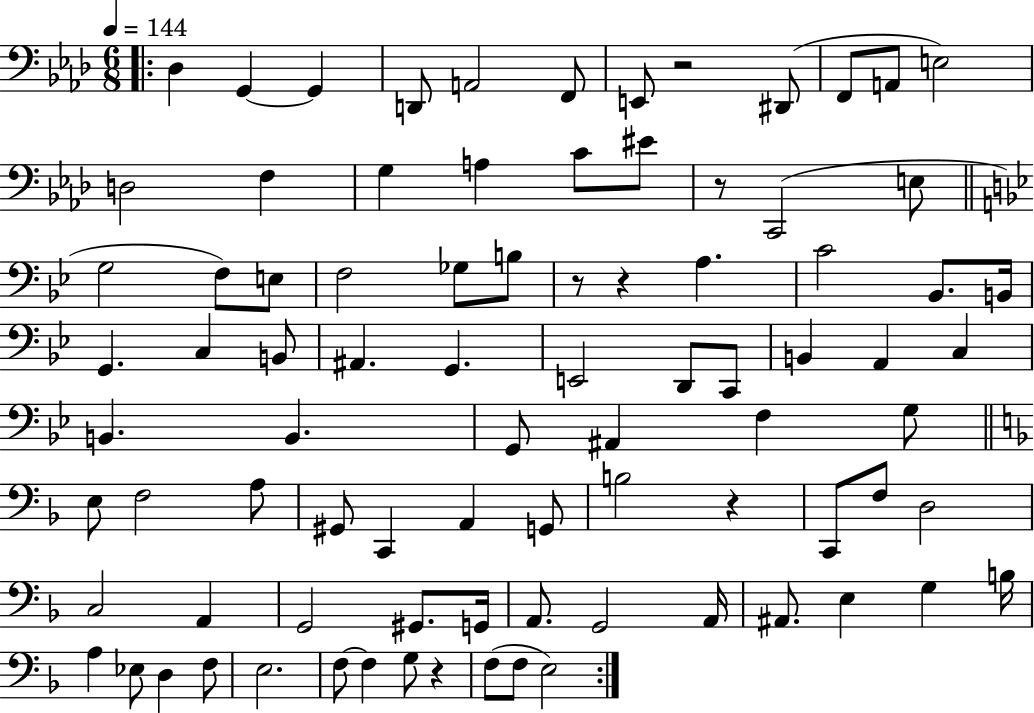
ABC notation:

X:1
T:
M:6/8
L:1/8
Q:1/4=144
K:Ab clef=bass
|: D,2 G,,2- G,,2 | =D,, =A,,4 F,, | =E,, z4 (^D,, | F,, =A,, =E,4) |
=D,4 F,2 | G,2 =A,2 C ^E | z (C,,4 =E, ||
K:Bb clef=bass
G,4 F,) =E, | F,4 _G, =B, | z z2 A,3 | C4 B,,3/2 =B,,/2 |
G,,3 C,2 =B,, | ^A,,3 G,,3 | =E,,4 D,, C,, | =B,,2 A,,2 C,2 |
=B,,3 =B,,3 | G,, ^A,,2 F,2 G, ||
K:F clef=bass
E, F,4 A, | ^G,, C,,2 A,,2 =G,, | =B,4 z2 | C,, F, D,4 |
C,4 A,,2 | G,,4 ^G,,3/2 =G,,/2 | A,,3/2 G,,4 A,,/2 | ^A,,3/2 E,2 G,2 =B,/2 |
A,2 _E, D,2 F, | E,6 | F,- F,2 G, z2 | (F, F, E,4) :|